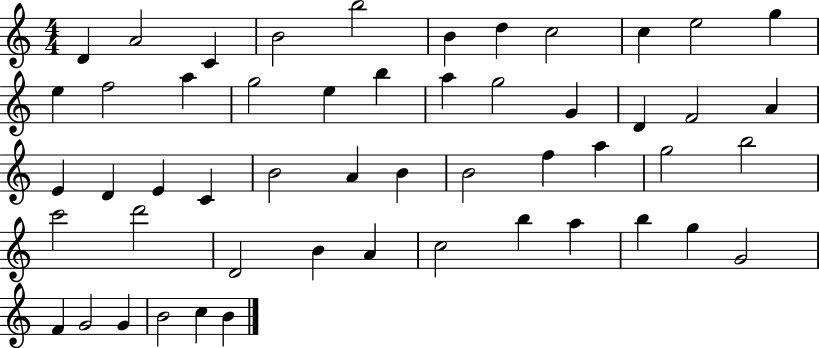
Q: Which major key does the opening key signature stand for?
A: C major